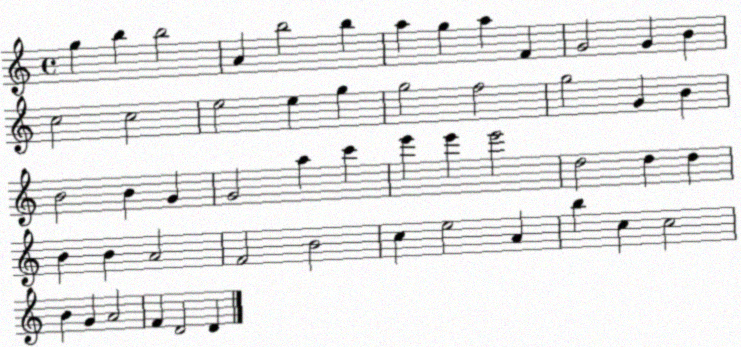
X:1
T:
M:C
L:1/8
K:C
g2 b2 b4 | A2 b4 b2 | a2 g2 a2 F2 | G4 G2 B2 |
c4 c4 | e4 e2 g2 | g4 f4 | g4 G2 B2 |
B4 B2 G2 | G4 a2 c'2 | e'2 e'2 e'4 | d4 d2 d2 |
B2 B2 A4 | F4 B4 | c2 e4 A2 | b2 c2 c4 |
B2 G2 A4 | F2 D4 D2 |]